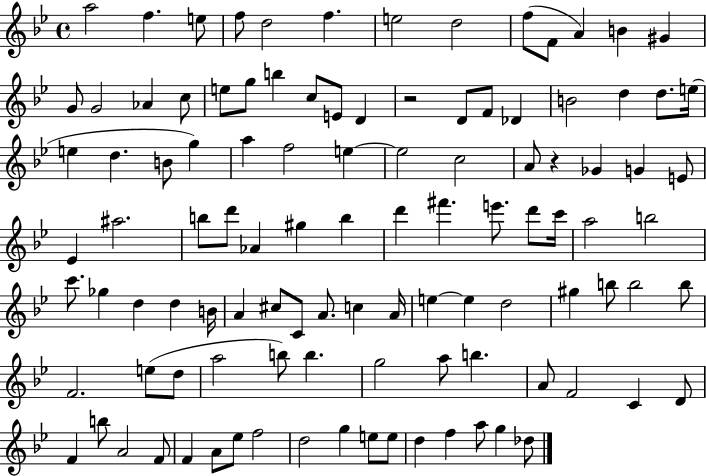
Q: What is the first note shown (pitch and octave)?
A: A5